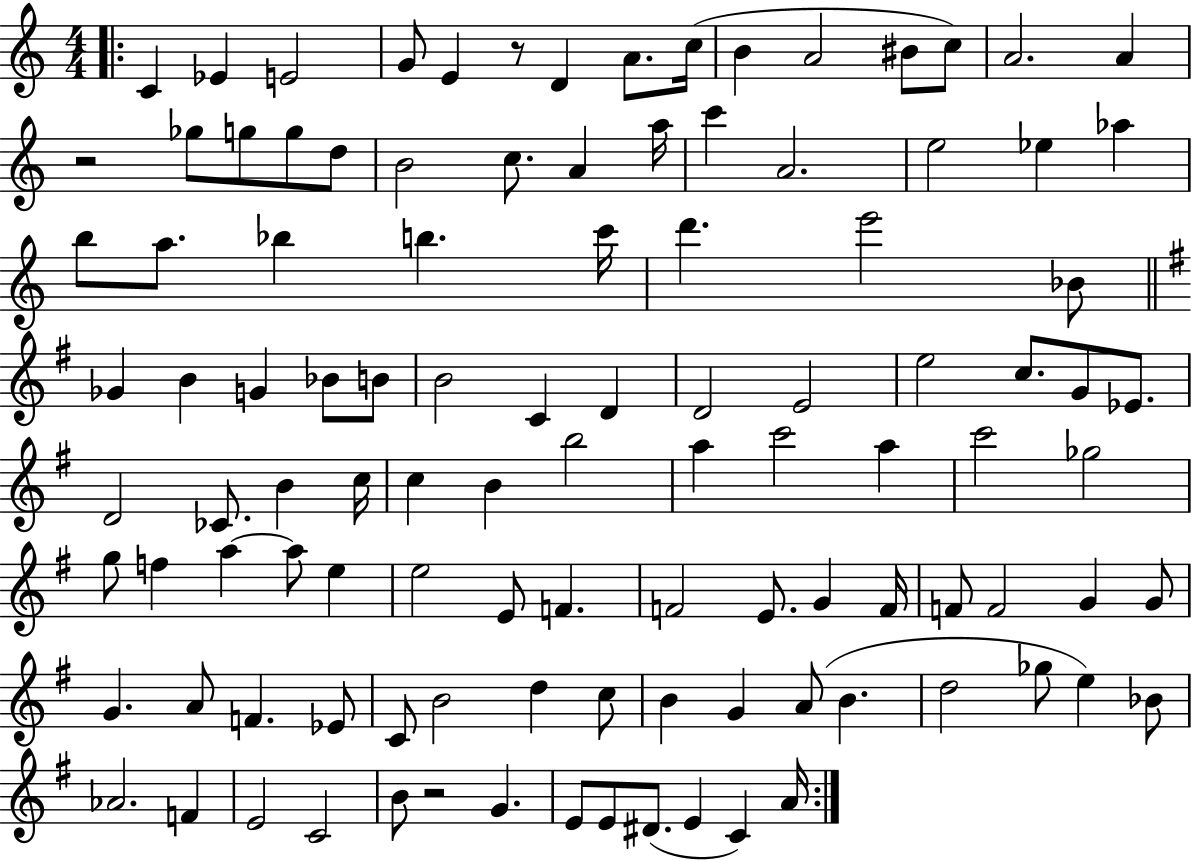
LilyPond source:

{
  \clef treble
  \numericTimeSignature
  \time 4/4
  \key c \major
  \repeat volta 2 { \bar ".|:" c'4 ees'4 e'2 | g'8 e'4 r8 d'4 a'8. c''16( | b'4 a'2 bis'8 c''8) | a'2. a'4 | \break r2 ges''8 g''8 g''8 d''8 | b'2 c''8. a'4 a''16 | c'''4 a'2. | e''2 ees''4 aes''4 | \break b''8 a''8. bes''4 b''4. c'''16 | d'''4. e'''2 bes'8 | \bar "||" \break \key g \major ges'4 b'4 g'4 bes'8 b'8 | b'2 c'4 d'4 | d'2 e'2 | e''2 c''8. g'8 ees'8. | \break d'2 ces'8. b'4 c''16 | c''4 b'4 b''2 | a''4 c'''2 a''4 | c'''2 ges''2 | \break g''8 f''4 a''4~ a''8 e''4 | e''2 e'8 f'4. | f'2 e'8. g'4 f'16 | f'8 f'2 g'4 g'8 | \break g'4. a'8 f'4. ees'8 | c'8 b'2 d''4 c''8 | b'4 g'4 a'8( b'4. | d''2 ges''8 e''4) bes'8 | \break aes'2. f'4 | e'2 c'2 | b'8 r2 g'4. | e'8 e'8 dis'8.( e'4 c'4) a'16 | \break }
}